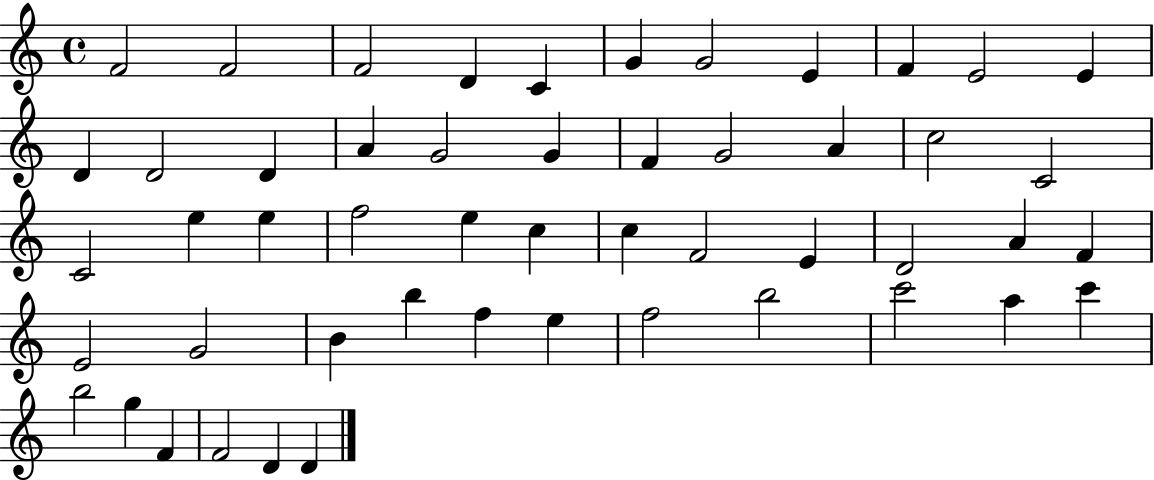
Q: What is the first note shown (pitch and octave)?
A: F4